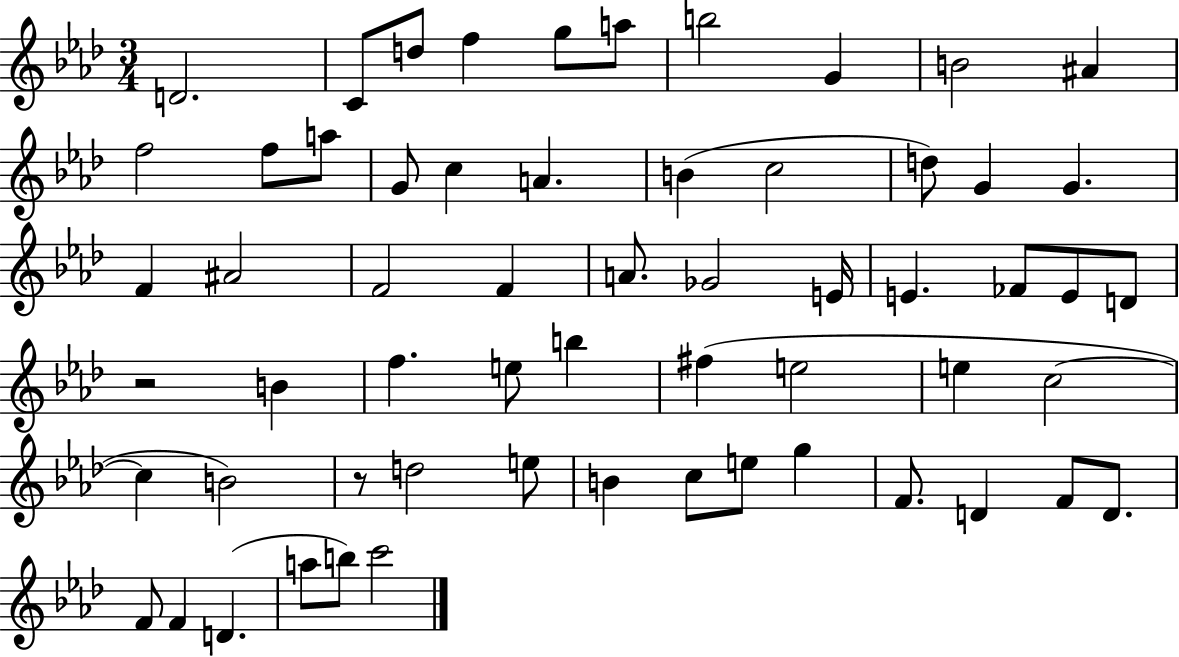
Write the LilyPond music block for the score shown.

{
  \clef treble
  \numericTimeSignature
  \time 3/4
  \key aes \major
  d'2. | c'8 d''8 f''4 g''8 a''8 | b''2 g'4 | b'2 ais'4 | \break f''2 f''8 a''8 | g'8 c''4 a'4. | b'4( c''2 | d''8) g'4 g'4. | \break f'4 ais'2 | f'2 f'4 | a'8. ges'2 e'16 | e'4. fes'8 e'8 d'8 | \break r2 b'4 | f''4. e''8 b''4 | fis''4( e''2 | e''4 c''2~ | \break c''4 b'2) | r8 d''2 e''8 | b'4 c''8 e''8 g''4 | f'8. d'4 f'8 d'8. | \break f'8 f'4 d'4.( | a''8 b''8) c'''2 | \bar "|."
}